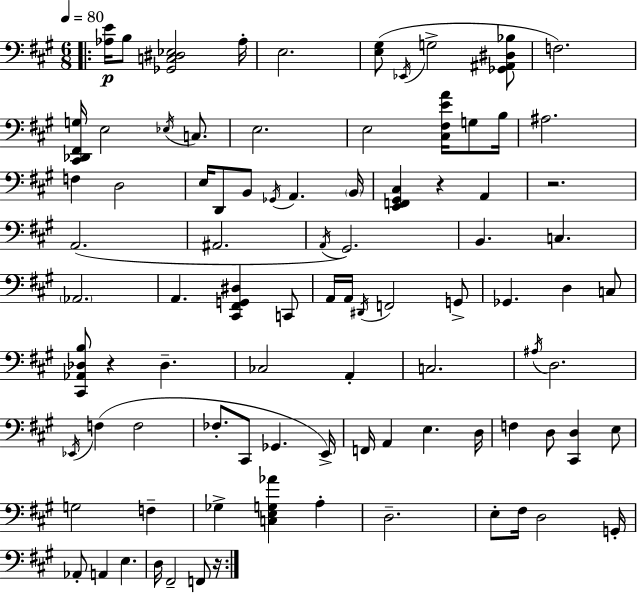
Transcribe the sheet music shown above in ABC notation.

X:1
T:
M:6/8
L:1/8
Q:1/4=80
K:A clef=bass
|: !p![_A,E]/2 B, [_G,,=C,^D,_E,]4 ._A,/2 | E,6 | ([E,G,] {/_E,,/2} !accent!=G,4 [_G,,^A,,^D,_B,] | =F,6) |
[C,,_D,,F,,=G,]/2 E,4 {/_E,/2} =C,3/2 | E,6 | E,4 [C,F,EA]/2 =G, B,/2 | ^A,6 |
=F,2 D,4 | E,/2 D,, B,, {/_G,,/2} A,,3 B,,/2 | [E,,=F,,G,,C,]2 z2 A,,2 | z6 |
(A,,6 | ^A,,6 | {/A,,/2} G,,6) | B,,3 =C,3 |
_A,,6 | A,,3 [C,,F,,=G,,^D,]2 =C,, | A,,/2 A,,/2 {/^D,,/2} =F,,4 !accent!=G,, | _G,,3 D,2 =C, |
[C,,_A,,_D,B,] z2 !tenuto!_D,3 | _C,4 .A,,2 | =C,6 | {/^A,/2} D,6 |
{/_E,,/2} (=F,2 =F,4 | ._F,3/2 C,, _G,,3 !accent!E,,/2) | =F,,/2 A,,2 E,3 D,/2 | =F,2 D, [C,,D,]2 E, |
=G,4 !tenuto!=F,2 | !accent!_G,2 [=C,E,=G,_A]2 .=A,2 | !tenuto!D,6 | .E, F,/2 D,4 .=G,,/2 |
._A,, =A,,2 E,3 | D,/2 !tenuto!F,,4 =F,, z/2 :|